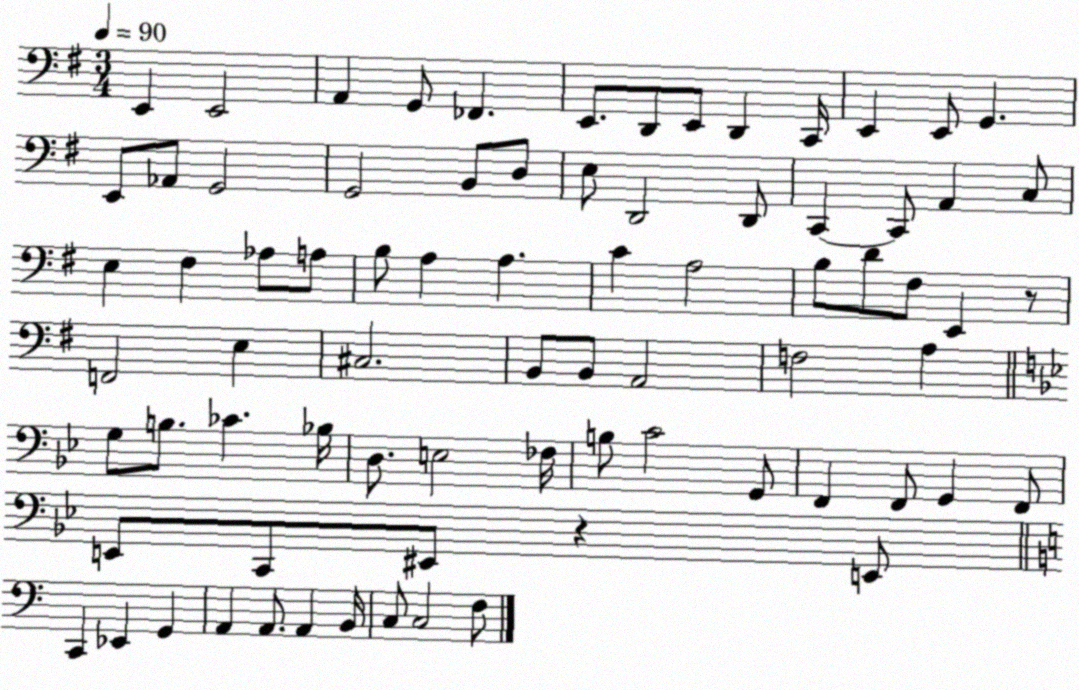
X:1
T:
M:3/4
L:1/8
Q:1/4=90
K:G clef=bass
E,,2 E,,4 | A,,2 G,, _F,,3 | E,,3/2 D,, E,, D,,2 C,,/2 | E,,2 E,, G,,3 |
E,, _A,, G,,4 | G,,4 B,, D, | E, D,,4 D,, | C,,2- C,, A,,2 C, |
E,2 F,2 _A, =A, | B, A,2 A,3 | C2 A,4 | B, D F, E,,2 z |
=F,,4 E,2 | ^C,6 | B,, B,, A,,4 | =F,4 A,2 ||
K:Gm clef=bass
G, =B,3/2 _C3 _B,/2 | D,3/2 =E,4 _F,/2 | =B, C4 G,, | F,,2 F,, G,,2 F,, |
=E,, C,, ^E,, z2 =E,, ||
K:C clef=bass
C,,2 _E,,2 G,,2 | A,,2 A,,3/2 A,,2 B,,/2 | C, C,4 F, |]